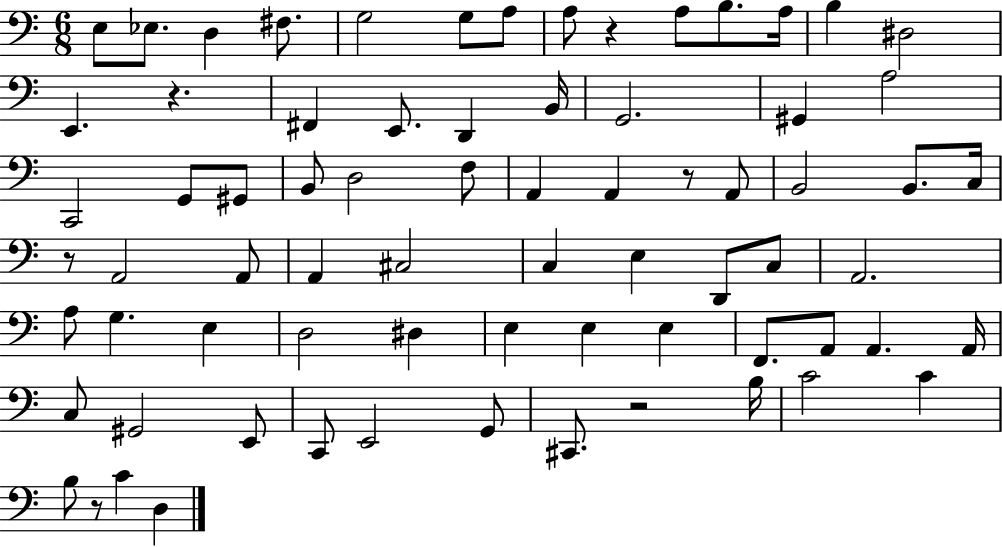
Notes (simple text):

E3/e Eb3/e. D3/q F#3/e. G3/h G3/e A3/e A3/e R/q A3/e B3/e. A3/s B3/q D#3/h E2/q. R/q. F#2/q E2/e. D2/q B2/s G2/h. G#2/q A3/h C2/h G2/e G#2/e B2/e D3/h F3/e A2/q A2/q R/e A2/e B2/h B2/e. C3/s R/e A2/h A2/e A2/q C#3/h C3/q E3/q D2/e C3/e A2/h. A3/e G3/q. E3/q D3/h D#3/q E3/q E3/q E3/q F2/e. A2/e A2/q. A2/s C3/e G#2/h E2/e C2/e E2/h G2/e C#2/e. R/h B3/s C4/h C4/q B3/e R/e C4/q D3/q